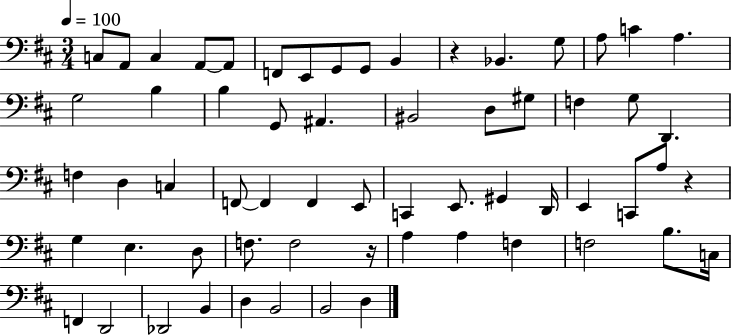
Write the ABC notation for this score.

X:1
T:
M:3/4
L:1/8
Q:1/4=100
K:D clef=bass
=C, A,, =C,2 A,,- A,, | =F,, E,, G,, G,, B,,2 | z2 _B,,3 G, | A, =C2 A,3 |
G,4 B,2 | B,2 G,, ^A,,3 | ^B,,4 D, ^G, | =F,2 G, D,,3 |
=F,2 D,2 =C,2 | =F,,- =F,,2 =F,,2 E,, | =C,,2 E,,3/2 ^G,,2 D,,/2 | E,,2 =C,, A, z2 |
G,2 E,3 D, | =F,3/2 =F,4 z/2 | A,2 A,2 =F,2 | =F,4 B,3/2 =C,/2 |
=F,,2 D,,4 | _D,,4 B,,2 | D,2 B,,4 | B,,4 D,2 |]